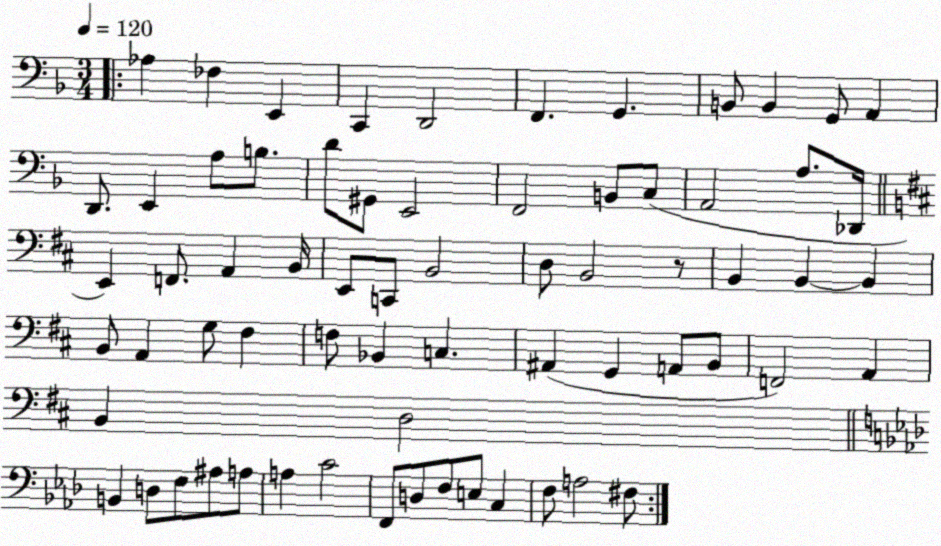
X:1
T:
M:3/4
L:1/8
Q:1/4=120
K:F clef=bass
|: _A,2 _F,2 E,,2 | C,,2 D,,4 | F,,3 G,,3 | =B,, =B,,2 G,, A,,2 |
D,,3/2 E,,2 A, =B,3/2 | D ^G,, E,,4 | F,,4 =B,, (C, | A,,4 A,3/2 _D,,/2 ||
K:D clef=bass
E,,2) =F,,3/2 A,,2 B,,/2 | E,, =C,, B,,4 | D, B,,4 z | B,,2 B,,2- B,,2 |
B,, A,,2 G, F,2 | =F, _B,,2 =C,3 | (^A,,2 G,,2 =A,, B,, | =F,,4) A,,2 |
B,,2 D,4 ||
K:Ab clef=bass
=B,,2 =D, F, ^A, =A, | =A,2 C4 | F,, =D, F, =E, C,2 | F, =A,4 ^F, :|